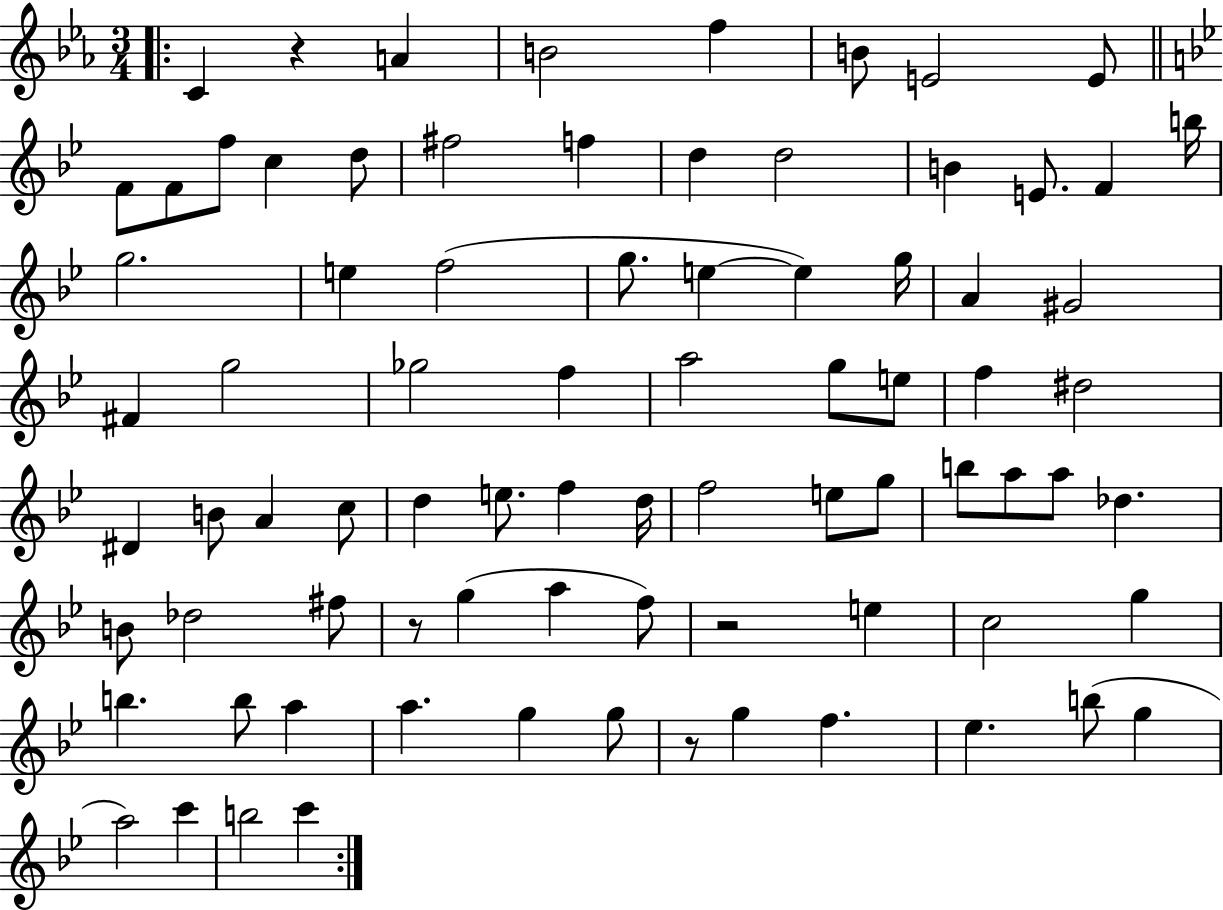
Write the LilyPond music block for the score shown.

{
  \clef treble
  \numericTimeSignature
  \time 3/4
  \key ees \major
  \repeat volta 2 { \bar ".|:" c'4 r4 a'4 | b'2 f''4 | b'8 e'2 e'8 | \bar "||" \break \key bes \major f'8 f'8 f''8 c''4 d''8 | fis''2 f''4 | d''4 d''2 | b'4 e'8. f'4 b''16 | \break g''2. | e''4 f''2( | g''8. e''4~ e''4) g''16 | a'4 gis'2 | \break fis'4 g''2 | ges''2 f''4 | a''2 g''8 e''8 | f''4 dis''2 | \break dis'4 b'8 a'4 c''8 | d''4 e''8. f''4 d''16 | f''2 e''8 g''8 | b''8 a''8 a''8 des''4. | \break b'8 des''2 fis''8 | r8 g''4( a''4 f''8) | r2 e''4 | c''2 g''4 | \break b''4. b''8 a''4 | a''4. g''4 g''8 | r8 g''4 f''4. | ees''4. b''8( g''4 | \break a''2) c'''4 | b''2 c'''4 | }
}